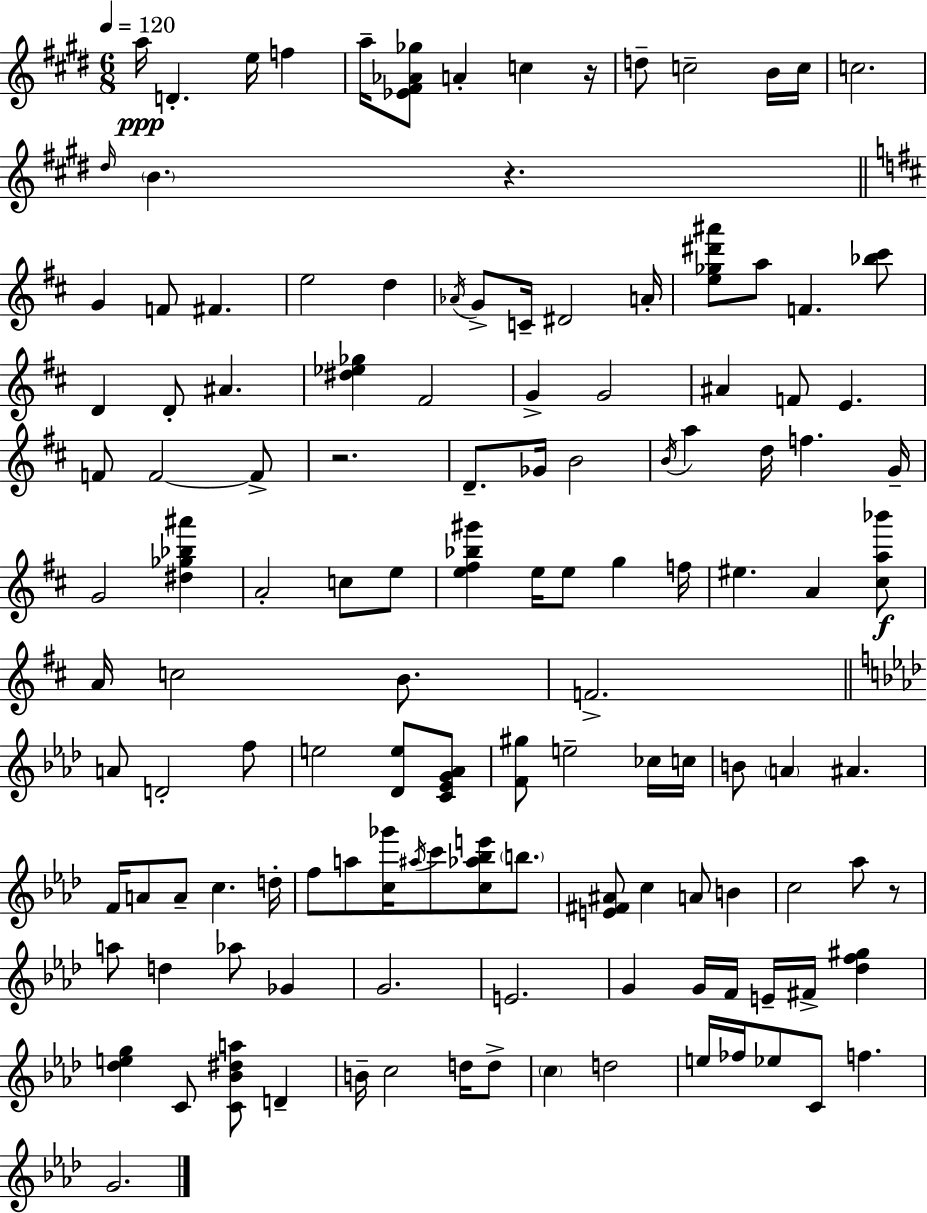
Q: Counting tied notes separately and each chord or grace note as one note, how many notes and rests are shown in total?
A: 130